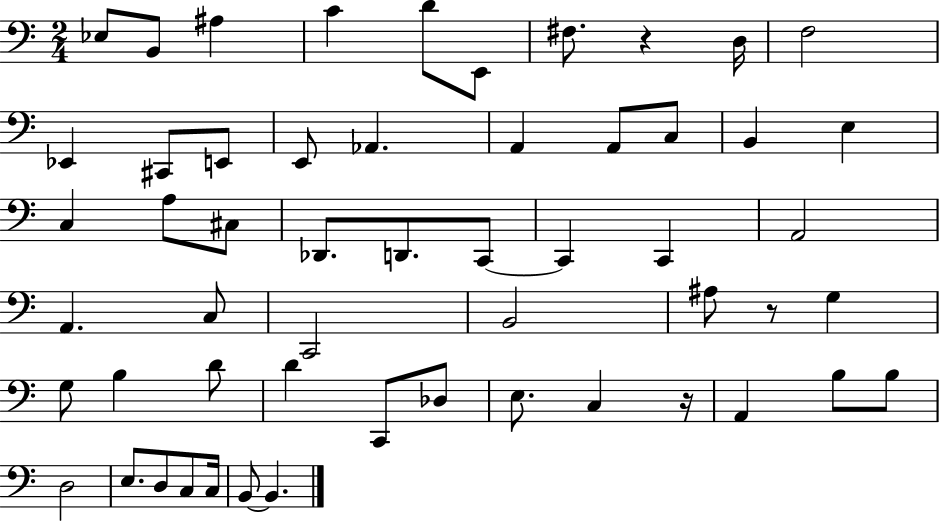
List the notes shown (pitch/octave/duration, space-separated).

Eb3/e B2/e A#3/q C4/q D4/e E2/e F#3/e. R/q D3/s F3/h Eb2/q C#2/e E2/e E2/e Ab2/q. A2/q A2/e C3/e B2/q E3/q C3/q A3/e C#3/e Db2/e. D2/e. C2/e C2/q C2/q A2/h A2/q. C3/e C2/h B2/h A#3/e R/e G3/q G3/e B3/q D4/e D4/q C2/e Db3/e E3/e. C3/q R/s A2/q B3/e B3/e D3/h E3/e. D3/e C3/e C3/s B2/e B2/q.